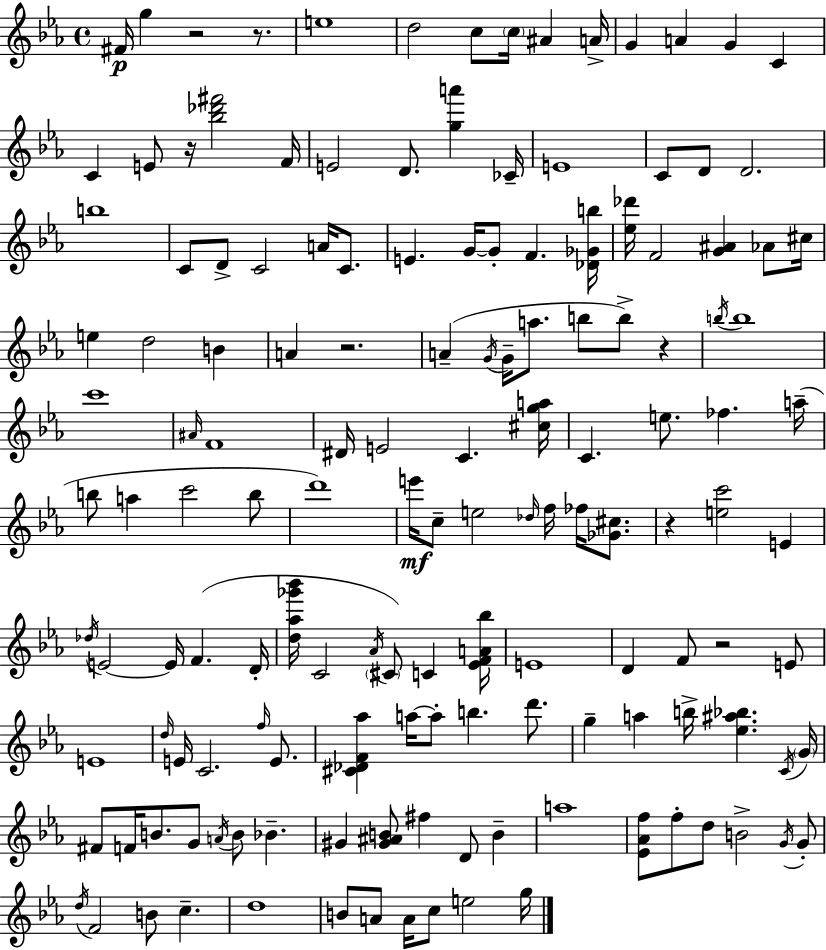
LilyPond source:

{
  \clef treble
  \time 4/4
  \defaultTimeSignature
  \key c \minor
  fis'16\p g''4 r2 r8. | e''1 | d''2 c''8 \parenthesize c''16 ais'4 a'16-> | g'4 a'4 g'4 c'4 | \break c'4 e'8 r16 <bes'' des''' fis'''>2 f'16 | e'2 d'8. <g'' a'''>4 ces'16-- | e'1 | c'8 d'8 d'2. | \break b''1 | c'8 d'8-> c'2 a'16 c'8. | e'4. g'16~ g'8-. f'4. <des' ges' b''>16 | <ees'' des'''>16 f'2 <g' ais'>4 aes'8 cis''16 | \break e''4 d''2 b'4 | a'4 r2. | a'4--( \acciaccatura { g'16 } g'16-- a''8. b''8 b''8->) r4 | \acciaccatura { b''16 } b''1 | \break c'''1 | \grace { ais'16 } f'1 | dis'16 e'2 c'4. <cis'' g'' a''>16 | c'4. e''8. fes''4. a''16--( | \break b''8 a''4 c'''2 b''8 | d'''1) | e'''16\mf c''8-- e''2 \grace { des''16 } f''16 fes''16 <ges' cis''>8. | r4 <e'' c'''>2 e'4 | \break \acciaccatura { des''16 } e'2~ e'16 f'4.( d'16-. | <d'' aes'' ges''' bes'''>16 c'2 \acciaccatura { aes'16 } \parenthesize cis'8) c'4 <ees' f' a' bes''>16 | e'1 | d'4 f'8 r2 e'8 | \break e'1 | \grace { d''16 } e'16 c'2. \grace { f''16 } e'8. | <cis' des' f' aes''>4 a''16~ a''8-. b''4. d'''8. | g''4-- a''4 b''16-> <ees'' ais'' bes''>4. \acciaccatura { c'16 } \parenthesize g'16 | \break fis'8 f'16 b'8. g'8 \acciaccatura { a'16 } b'8 bes'4.-- | gis'4 <gis' ais' b'>8 fis''4 d'8 b'4-- | a''1 | <ees' aes' f''>8 f''8-. d''8 b'2-> \acciaccatura { g'16 } g'8-. | \break \acciaccatura { d''16 } f'2 b'8 c''4.-- | d''1 | b'8 a'8 a'16 c''8 e''2 g''16 | \bar "|."
}